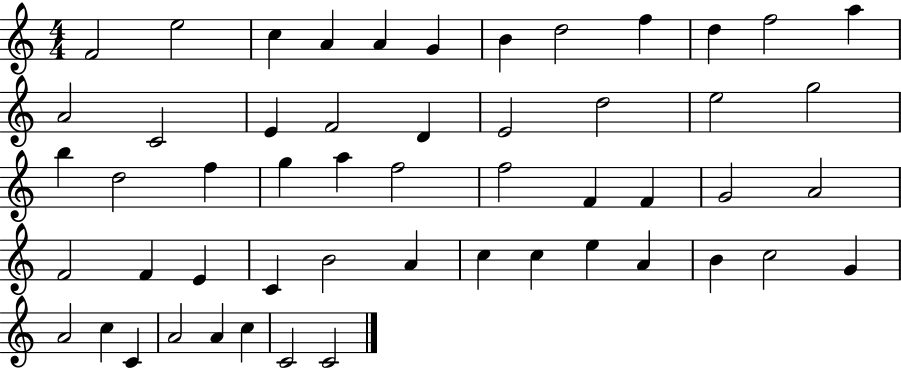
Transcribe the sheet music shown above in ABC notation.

X:1
T:
M:4/4
L:1/8
K:C
F4 e4 | c2 A2 A2 G2 | B2 d4 f2 | d2 f4 a2 |
A4 C4 | E2 F4 D2 | E4 d4 | e4 g4 |
b2 d4 f2 | g2 a2 f4 | f4 F2 F2 | G4 A4 |
F4 F2 E2 | C2 B4 A2 | c2 c2 e2 A2 | B2 c4 G2 |
A4 c2 C2 | A4 A2 c2 | C4 C4 |]